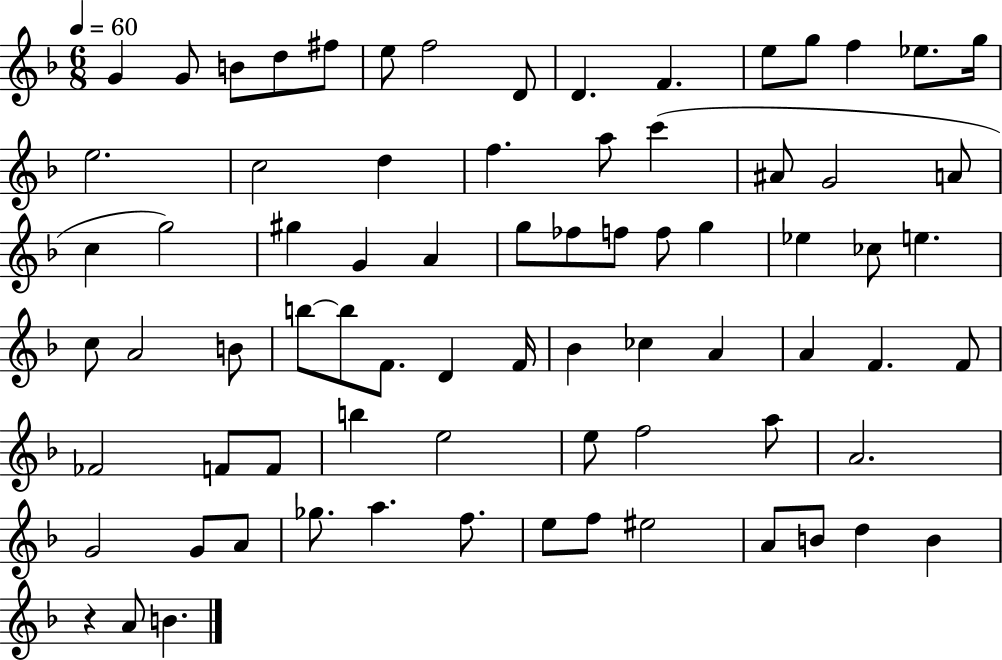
G4/q G4/e B4/e D5/e F#5/e E5/e F5/h D4/e D4/q. F4/q. E5/e G5/e F5/q Eb5/e. G5/s E5/h. C5/h D5/q F5/q. A5/e C6/q A#4/e G4/h A4/e C5/q G5/h G#5/q G4/q A4/q G5/e Fb5/e F5/e F5/e G5/q Eb5/q Cb5/e E5/q. C5/e A4/h B4/e B5/e B5/e F4/e. D4/q F4/s Bb4/q Cb5/q A4/q A4/q F4/q. F4/e Fb4/h F4/e F4/e B5/q E5/h E5/e F5/h A5/e A4/h. G4/h G4/e A4/e Gb5/e. A5/q. F5/e. E5/e F5/e E#5/h A4/e B4/e D5/q B4/q R/q A4/e B4/q.